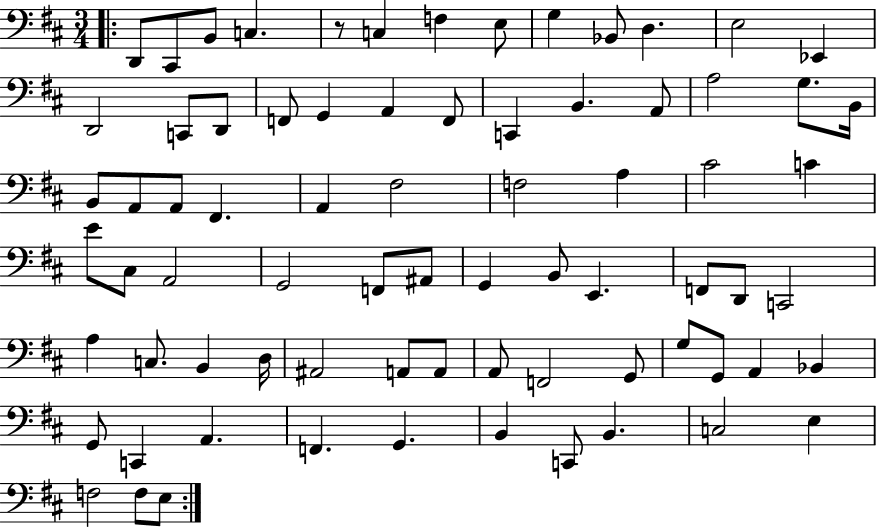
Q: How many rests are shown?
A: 1